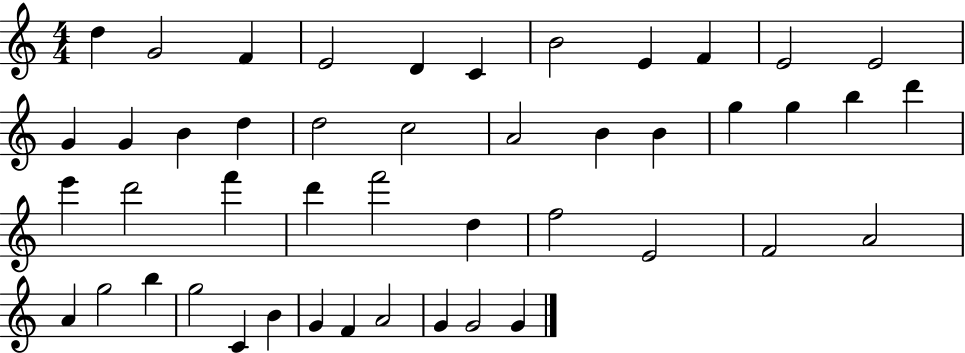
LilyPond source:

{
  \clef treble
  \numericTimeSignature
  \time 4/4
  \key c \major
  d''4 g'2 f'4 | e'2 d'4 c'4 | b'2 e'4 f'4 | e'2 e'2 | \break g'4 g'4 b'4 d''4 | d''2 c''2 | a'2 b'4 b'4 | g''4 g''4 b''4 d'''4 | \break e'''4 d'''2 f'''4 | d'''4 f'''2 d''4 | f''2 e'2 | f'2 a'2 | \break a'4 g''2 b''4 | g''2 c'4 b'4 | g'4 f'4 a'2 | g'4 g'2 g'4 | \break \bar "|."
}